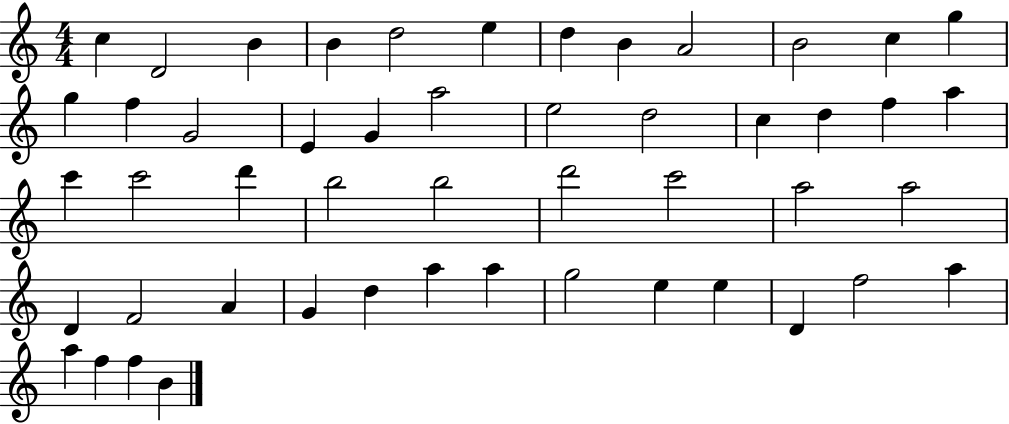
C5/q D4/h B4/q B4/q D5/h E5/q D5/q B4/q A4/h B4/h C5/q G5/q G5/q F5/q G4/h E4/q G4/q A5/h E5/h D5/h C5/q D5/q F5/q A5/q C6/q C6/h D6/q B5/h B5/h D6/h C6/h A5/h A5/h D4/q F4/h A4/q G4/q D5/q A5/q A5/q G5/h E5/q E5/q D4/q F5/h A5/q A5/q F5/q F5/q B4/q